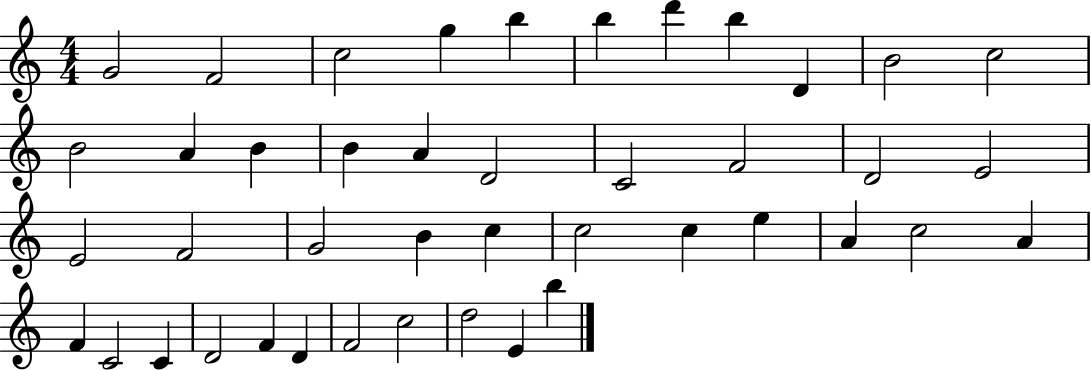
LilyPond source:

{
  \clef treble
  \numericTimeSignature
  \time 4/4
  \key c \major
  g'2 f'2 | c''2 g''4 b''4 | b''4 d'''4 b''4 d'4 | b'2 c''2 | \break b'2 a'4 b'4 | b'4 a'4 d'2 | c'2 f'2 | d'2 e'2 | \break e'2 f'2 | g'2 b'4 c''4 | c''2 c''4 e''4 | a'4 c''2 a'4 | \break f'4 c'2 c'4 | d'2 f'4 d'4 | f'2 c''2 | d''2 e'4 b''4 | \break \bar "|."
}